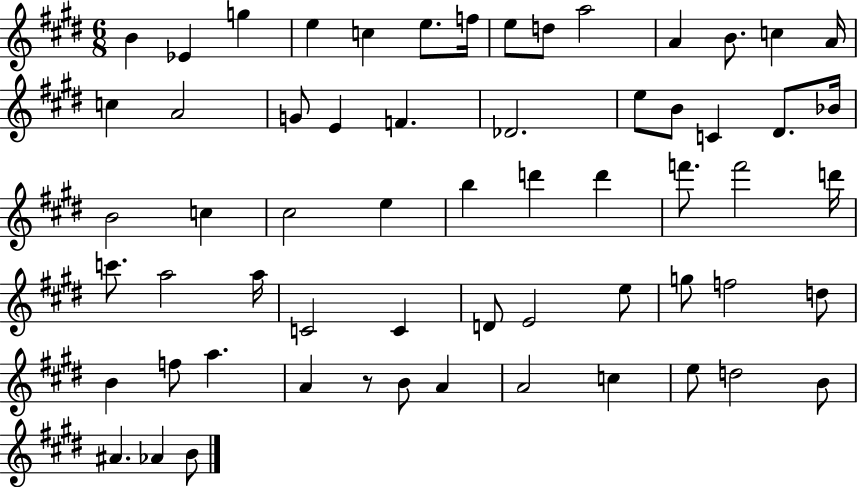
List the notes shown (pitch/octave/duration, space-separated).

B4/q Eb4/q G5/q E5/q C5/q E5/e. F5/s E5/e D5/e A5/h A4/q B4/e. C5/q A4/s C5/q A4/h G4/e E4/q F4/q. Db4/h. E5/e B4/e C4/q D#4/e. Bb4/s B4/h C5/q C#5/h E5/q B5/q D6/q D6/q F6/e. F6/h D6/s C6/e. A5/h A5/s C4/h C4/q D4/e E4/h E5/e G5/e F5/h D5/e B4/q F5/e A5/q. A4/q R/e B4/e A4/q A4/h C5/q E5/e D5/h B4/e A#4/q. Ab4/q B4/e